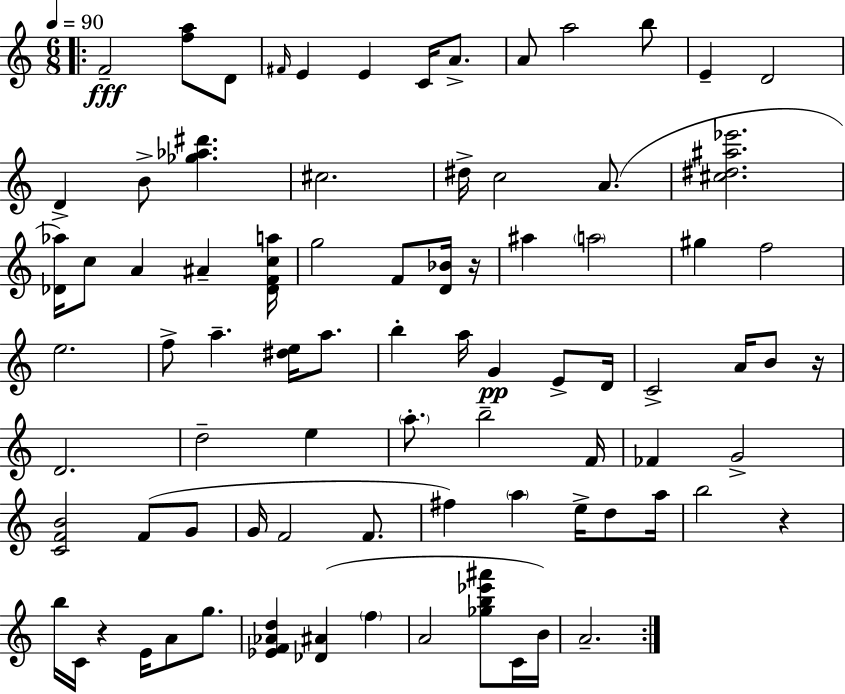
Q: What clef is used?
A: treble